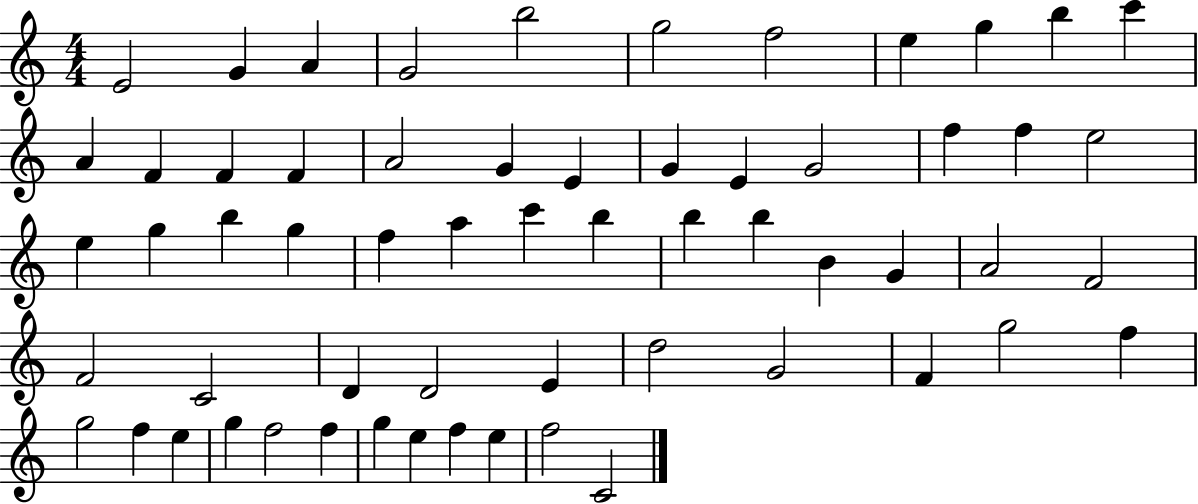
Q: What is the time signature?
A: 4/4